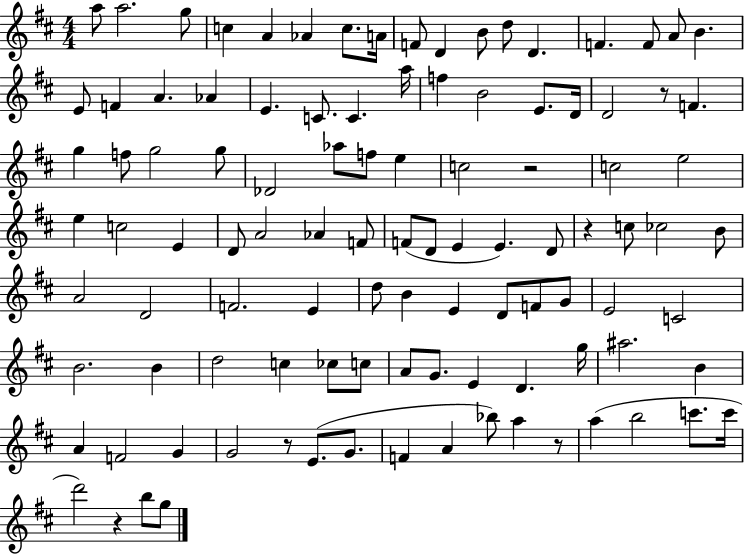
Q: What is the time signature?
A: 4/4